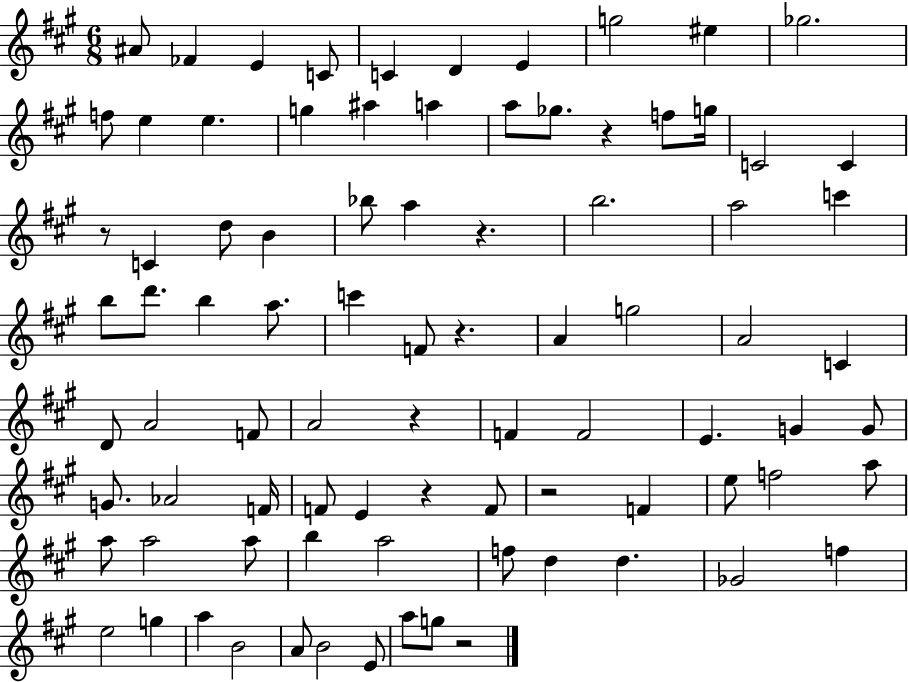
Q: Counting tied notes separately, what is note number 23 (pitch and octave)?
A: C4